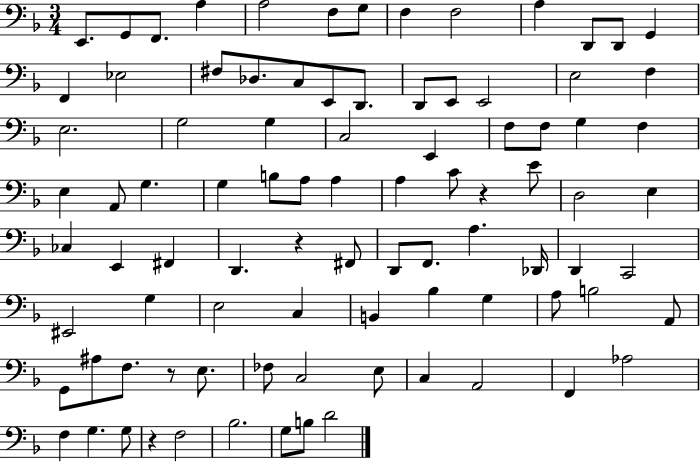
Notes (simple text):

E2/e. G2/e F2/e. A3/q A3/h F3/e G3/e F3/q F3/h A3/q D2/e D2/e G2/q F2/q Eb3/h F#3/e Db3/e. C3/e E2/e D2/e. D2/e E2/e E2/h E3/h F3/q E3/h. G3/h G3/q C3/h E2/q F3/e F3/e G3/q F3/q E3/q A2/e G3/q. G3/q B3/e A3/e A3/q A3/q C4/e R/q E4/e D3/h E3/q Cb3/q E2/q F#2/q D2/q. R/q F#2/e D2/e F2/e. A3/q. Db2/s D2/q C2/h E#2/h G3/q E3/h C3/q B2/q Bb3/q G3/q A3/e B3/h A2/e G2/e A#3/e F3/e. R/e E3/e. Fb3/e C3/h E3/e C3/q A2/h F2/q Ab3/h F3/q G3/q. G3/e R/q F3/h Bb3/h. G3/e B3/e D4/h